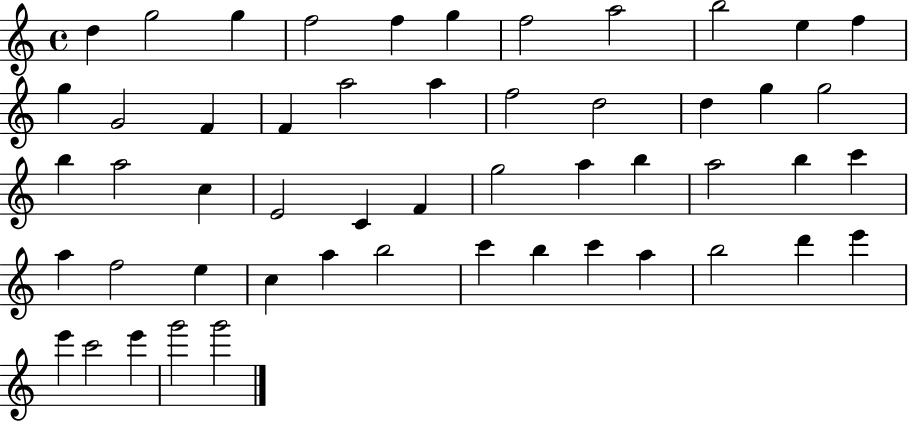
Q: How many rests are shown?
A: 0